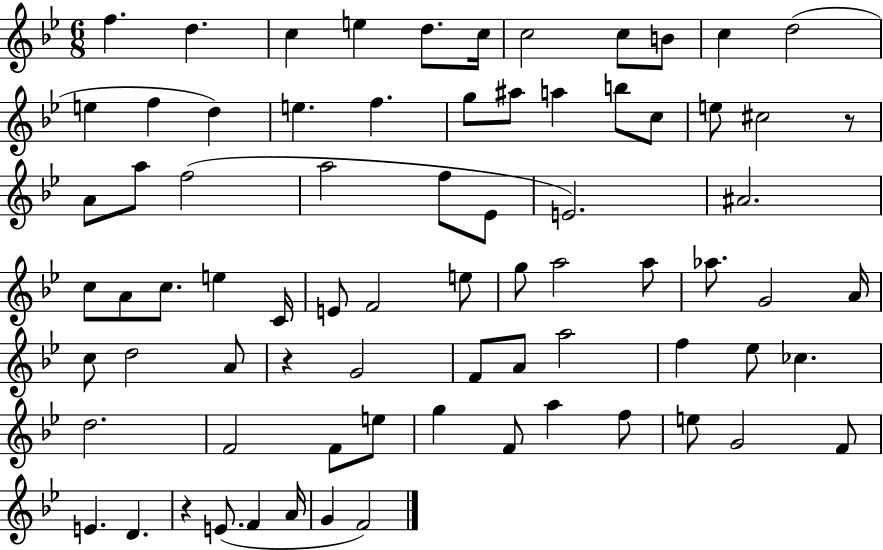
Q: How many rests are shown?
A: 3